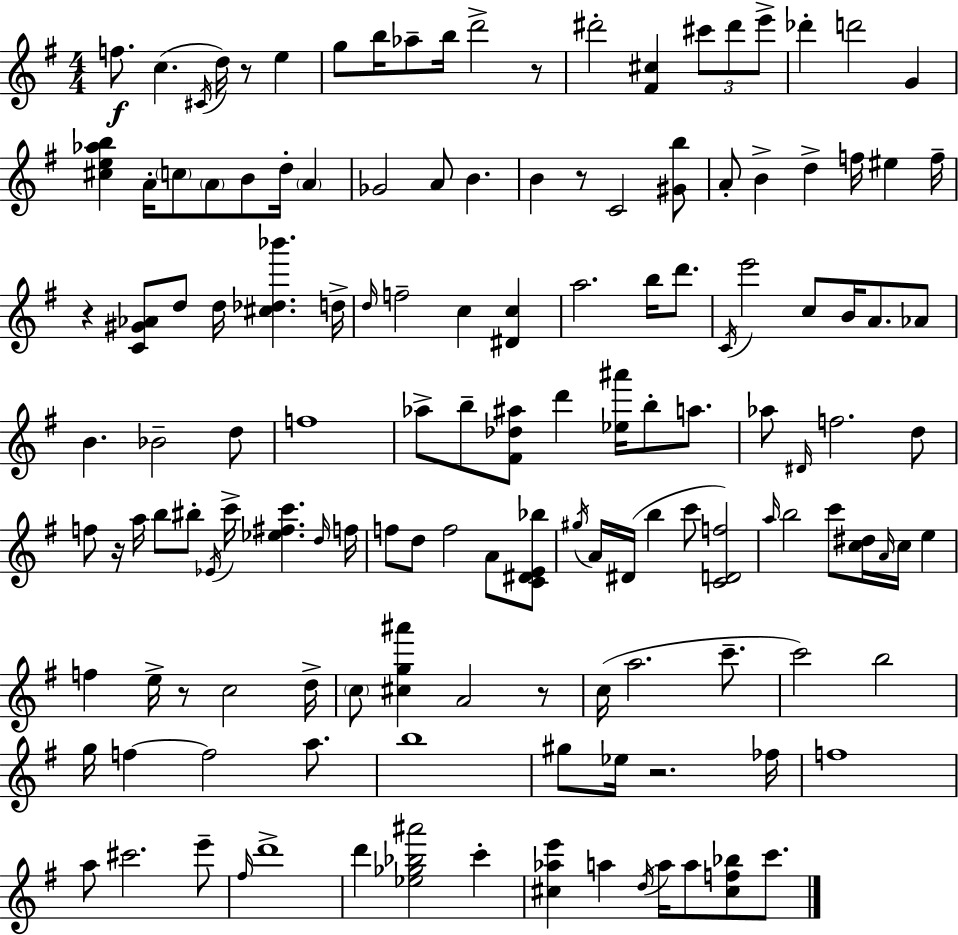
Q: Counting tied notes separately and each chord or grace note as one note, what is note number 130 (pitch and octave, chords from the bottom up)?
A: A5